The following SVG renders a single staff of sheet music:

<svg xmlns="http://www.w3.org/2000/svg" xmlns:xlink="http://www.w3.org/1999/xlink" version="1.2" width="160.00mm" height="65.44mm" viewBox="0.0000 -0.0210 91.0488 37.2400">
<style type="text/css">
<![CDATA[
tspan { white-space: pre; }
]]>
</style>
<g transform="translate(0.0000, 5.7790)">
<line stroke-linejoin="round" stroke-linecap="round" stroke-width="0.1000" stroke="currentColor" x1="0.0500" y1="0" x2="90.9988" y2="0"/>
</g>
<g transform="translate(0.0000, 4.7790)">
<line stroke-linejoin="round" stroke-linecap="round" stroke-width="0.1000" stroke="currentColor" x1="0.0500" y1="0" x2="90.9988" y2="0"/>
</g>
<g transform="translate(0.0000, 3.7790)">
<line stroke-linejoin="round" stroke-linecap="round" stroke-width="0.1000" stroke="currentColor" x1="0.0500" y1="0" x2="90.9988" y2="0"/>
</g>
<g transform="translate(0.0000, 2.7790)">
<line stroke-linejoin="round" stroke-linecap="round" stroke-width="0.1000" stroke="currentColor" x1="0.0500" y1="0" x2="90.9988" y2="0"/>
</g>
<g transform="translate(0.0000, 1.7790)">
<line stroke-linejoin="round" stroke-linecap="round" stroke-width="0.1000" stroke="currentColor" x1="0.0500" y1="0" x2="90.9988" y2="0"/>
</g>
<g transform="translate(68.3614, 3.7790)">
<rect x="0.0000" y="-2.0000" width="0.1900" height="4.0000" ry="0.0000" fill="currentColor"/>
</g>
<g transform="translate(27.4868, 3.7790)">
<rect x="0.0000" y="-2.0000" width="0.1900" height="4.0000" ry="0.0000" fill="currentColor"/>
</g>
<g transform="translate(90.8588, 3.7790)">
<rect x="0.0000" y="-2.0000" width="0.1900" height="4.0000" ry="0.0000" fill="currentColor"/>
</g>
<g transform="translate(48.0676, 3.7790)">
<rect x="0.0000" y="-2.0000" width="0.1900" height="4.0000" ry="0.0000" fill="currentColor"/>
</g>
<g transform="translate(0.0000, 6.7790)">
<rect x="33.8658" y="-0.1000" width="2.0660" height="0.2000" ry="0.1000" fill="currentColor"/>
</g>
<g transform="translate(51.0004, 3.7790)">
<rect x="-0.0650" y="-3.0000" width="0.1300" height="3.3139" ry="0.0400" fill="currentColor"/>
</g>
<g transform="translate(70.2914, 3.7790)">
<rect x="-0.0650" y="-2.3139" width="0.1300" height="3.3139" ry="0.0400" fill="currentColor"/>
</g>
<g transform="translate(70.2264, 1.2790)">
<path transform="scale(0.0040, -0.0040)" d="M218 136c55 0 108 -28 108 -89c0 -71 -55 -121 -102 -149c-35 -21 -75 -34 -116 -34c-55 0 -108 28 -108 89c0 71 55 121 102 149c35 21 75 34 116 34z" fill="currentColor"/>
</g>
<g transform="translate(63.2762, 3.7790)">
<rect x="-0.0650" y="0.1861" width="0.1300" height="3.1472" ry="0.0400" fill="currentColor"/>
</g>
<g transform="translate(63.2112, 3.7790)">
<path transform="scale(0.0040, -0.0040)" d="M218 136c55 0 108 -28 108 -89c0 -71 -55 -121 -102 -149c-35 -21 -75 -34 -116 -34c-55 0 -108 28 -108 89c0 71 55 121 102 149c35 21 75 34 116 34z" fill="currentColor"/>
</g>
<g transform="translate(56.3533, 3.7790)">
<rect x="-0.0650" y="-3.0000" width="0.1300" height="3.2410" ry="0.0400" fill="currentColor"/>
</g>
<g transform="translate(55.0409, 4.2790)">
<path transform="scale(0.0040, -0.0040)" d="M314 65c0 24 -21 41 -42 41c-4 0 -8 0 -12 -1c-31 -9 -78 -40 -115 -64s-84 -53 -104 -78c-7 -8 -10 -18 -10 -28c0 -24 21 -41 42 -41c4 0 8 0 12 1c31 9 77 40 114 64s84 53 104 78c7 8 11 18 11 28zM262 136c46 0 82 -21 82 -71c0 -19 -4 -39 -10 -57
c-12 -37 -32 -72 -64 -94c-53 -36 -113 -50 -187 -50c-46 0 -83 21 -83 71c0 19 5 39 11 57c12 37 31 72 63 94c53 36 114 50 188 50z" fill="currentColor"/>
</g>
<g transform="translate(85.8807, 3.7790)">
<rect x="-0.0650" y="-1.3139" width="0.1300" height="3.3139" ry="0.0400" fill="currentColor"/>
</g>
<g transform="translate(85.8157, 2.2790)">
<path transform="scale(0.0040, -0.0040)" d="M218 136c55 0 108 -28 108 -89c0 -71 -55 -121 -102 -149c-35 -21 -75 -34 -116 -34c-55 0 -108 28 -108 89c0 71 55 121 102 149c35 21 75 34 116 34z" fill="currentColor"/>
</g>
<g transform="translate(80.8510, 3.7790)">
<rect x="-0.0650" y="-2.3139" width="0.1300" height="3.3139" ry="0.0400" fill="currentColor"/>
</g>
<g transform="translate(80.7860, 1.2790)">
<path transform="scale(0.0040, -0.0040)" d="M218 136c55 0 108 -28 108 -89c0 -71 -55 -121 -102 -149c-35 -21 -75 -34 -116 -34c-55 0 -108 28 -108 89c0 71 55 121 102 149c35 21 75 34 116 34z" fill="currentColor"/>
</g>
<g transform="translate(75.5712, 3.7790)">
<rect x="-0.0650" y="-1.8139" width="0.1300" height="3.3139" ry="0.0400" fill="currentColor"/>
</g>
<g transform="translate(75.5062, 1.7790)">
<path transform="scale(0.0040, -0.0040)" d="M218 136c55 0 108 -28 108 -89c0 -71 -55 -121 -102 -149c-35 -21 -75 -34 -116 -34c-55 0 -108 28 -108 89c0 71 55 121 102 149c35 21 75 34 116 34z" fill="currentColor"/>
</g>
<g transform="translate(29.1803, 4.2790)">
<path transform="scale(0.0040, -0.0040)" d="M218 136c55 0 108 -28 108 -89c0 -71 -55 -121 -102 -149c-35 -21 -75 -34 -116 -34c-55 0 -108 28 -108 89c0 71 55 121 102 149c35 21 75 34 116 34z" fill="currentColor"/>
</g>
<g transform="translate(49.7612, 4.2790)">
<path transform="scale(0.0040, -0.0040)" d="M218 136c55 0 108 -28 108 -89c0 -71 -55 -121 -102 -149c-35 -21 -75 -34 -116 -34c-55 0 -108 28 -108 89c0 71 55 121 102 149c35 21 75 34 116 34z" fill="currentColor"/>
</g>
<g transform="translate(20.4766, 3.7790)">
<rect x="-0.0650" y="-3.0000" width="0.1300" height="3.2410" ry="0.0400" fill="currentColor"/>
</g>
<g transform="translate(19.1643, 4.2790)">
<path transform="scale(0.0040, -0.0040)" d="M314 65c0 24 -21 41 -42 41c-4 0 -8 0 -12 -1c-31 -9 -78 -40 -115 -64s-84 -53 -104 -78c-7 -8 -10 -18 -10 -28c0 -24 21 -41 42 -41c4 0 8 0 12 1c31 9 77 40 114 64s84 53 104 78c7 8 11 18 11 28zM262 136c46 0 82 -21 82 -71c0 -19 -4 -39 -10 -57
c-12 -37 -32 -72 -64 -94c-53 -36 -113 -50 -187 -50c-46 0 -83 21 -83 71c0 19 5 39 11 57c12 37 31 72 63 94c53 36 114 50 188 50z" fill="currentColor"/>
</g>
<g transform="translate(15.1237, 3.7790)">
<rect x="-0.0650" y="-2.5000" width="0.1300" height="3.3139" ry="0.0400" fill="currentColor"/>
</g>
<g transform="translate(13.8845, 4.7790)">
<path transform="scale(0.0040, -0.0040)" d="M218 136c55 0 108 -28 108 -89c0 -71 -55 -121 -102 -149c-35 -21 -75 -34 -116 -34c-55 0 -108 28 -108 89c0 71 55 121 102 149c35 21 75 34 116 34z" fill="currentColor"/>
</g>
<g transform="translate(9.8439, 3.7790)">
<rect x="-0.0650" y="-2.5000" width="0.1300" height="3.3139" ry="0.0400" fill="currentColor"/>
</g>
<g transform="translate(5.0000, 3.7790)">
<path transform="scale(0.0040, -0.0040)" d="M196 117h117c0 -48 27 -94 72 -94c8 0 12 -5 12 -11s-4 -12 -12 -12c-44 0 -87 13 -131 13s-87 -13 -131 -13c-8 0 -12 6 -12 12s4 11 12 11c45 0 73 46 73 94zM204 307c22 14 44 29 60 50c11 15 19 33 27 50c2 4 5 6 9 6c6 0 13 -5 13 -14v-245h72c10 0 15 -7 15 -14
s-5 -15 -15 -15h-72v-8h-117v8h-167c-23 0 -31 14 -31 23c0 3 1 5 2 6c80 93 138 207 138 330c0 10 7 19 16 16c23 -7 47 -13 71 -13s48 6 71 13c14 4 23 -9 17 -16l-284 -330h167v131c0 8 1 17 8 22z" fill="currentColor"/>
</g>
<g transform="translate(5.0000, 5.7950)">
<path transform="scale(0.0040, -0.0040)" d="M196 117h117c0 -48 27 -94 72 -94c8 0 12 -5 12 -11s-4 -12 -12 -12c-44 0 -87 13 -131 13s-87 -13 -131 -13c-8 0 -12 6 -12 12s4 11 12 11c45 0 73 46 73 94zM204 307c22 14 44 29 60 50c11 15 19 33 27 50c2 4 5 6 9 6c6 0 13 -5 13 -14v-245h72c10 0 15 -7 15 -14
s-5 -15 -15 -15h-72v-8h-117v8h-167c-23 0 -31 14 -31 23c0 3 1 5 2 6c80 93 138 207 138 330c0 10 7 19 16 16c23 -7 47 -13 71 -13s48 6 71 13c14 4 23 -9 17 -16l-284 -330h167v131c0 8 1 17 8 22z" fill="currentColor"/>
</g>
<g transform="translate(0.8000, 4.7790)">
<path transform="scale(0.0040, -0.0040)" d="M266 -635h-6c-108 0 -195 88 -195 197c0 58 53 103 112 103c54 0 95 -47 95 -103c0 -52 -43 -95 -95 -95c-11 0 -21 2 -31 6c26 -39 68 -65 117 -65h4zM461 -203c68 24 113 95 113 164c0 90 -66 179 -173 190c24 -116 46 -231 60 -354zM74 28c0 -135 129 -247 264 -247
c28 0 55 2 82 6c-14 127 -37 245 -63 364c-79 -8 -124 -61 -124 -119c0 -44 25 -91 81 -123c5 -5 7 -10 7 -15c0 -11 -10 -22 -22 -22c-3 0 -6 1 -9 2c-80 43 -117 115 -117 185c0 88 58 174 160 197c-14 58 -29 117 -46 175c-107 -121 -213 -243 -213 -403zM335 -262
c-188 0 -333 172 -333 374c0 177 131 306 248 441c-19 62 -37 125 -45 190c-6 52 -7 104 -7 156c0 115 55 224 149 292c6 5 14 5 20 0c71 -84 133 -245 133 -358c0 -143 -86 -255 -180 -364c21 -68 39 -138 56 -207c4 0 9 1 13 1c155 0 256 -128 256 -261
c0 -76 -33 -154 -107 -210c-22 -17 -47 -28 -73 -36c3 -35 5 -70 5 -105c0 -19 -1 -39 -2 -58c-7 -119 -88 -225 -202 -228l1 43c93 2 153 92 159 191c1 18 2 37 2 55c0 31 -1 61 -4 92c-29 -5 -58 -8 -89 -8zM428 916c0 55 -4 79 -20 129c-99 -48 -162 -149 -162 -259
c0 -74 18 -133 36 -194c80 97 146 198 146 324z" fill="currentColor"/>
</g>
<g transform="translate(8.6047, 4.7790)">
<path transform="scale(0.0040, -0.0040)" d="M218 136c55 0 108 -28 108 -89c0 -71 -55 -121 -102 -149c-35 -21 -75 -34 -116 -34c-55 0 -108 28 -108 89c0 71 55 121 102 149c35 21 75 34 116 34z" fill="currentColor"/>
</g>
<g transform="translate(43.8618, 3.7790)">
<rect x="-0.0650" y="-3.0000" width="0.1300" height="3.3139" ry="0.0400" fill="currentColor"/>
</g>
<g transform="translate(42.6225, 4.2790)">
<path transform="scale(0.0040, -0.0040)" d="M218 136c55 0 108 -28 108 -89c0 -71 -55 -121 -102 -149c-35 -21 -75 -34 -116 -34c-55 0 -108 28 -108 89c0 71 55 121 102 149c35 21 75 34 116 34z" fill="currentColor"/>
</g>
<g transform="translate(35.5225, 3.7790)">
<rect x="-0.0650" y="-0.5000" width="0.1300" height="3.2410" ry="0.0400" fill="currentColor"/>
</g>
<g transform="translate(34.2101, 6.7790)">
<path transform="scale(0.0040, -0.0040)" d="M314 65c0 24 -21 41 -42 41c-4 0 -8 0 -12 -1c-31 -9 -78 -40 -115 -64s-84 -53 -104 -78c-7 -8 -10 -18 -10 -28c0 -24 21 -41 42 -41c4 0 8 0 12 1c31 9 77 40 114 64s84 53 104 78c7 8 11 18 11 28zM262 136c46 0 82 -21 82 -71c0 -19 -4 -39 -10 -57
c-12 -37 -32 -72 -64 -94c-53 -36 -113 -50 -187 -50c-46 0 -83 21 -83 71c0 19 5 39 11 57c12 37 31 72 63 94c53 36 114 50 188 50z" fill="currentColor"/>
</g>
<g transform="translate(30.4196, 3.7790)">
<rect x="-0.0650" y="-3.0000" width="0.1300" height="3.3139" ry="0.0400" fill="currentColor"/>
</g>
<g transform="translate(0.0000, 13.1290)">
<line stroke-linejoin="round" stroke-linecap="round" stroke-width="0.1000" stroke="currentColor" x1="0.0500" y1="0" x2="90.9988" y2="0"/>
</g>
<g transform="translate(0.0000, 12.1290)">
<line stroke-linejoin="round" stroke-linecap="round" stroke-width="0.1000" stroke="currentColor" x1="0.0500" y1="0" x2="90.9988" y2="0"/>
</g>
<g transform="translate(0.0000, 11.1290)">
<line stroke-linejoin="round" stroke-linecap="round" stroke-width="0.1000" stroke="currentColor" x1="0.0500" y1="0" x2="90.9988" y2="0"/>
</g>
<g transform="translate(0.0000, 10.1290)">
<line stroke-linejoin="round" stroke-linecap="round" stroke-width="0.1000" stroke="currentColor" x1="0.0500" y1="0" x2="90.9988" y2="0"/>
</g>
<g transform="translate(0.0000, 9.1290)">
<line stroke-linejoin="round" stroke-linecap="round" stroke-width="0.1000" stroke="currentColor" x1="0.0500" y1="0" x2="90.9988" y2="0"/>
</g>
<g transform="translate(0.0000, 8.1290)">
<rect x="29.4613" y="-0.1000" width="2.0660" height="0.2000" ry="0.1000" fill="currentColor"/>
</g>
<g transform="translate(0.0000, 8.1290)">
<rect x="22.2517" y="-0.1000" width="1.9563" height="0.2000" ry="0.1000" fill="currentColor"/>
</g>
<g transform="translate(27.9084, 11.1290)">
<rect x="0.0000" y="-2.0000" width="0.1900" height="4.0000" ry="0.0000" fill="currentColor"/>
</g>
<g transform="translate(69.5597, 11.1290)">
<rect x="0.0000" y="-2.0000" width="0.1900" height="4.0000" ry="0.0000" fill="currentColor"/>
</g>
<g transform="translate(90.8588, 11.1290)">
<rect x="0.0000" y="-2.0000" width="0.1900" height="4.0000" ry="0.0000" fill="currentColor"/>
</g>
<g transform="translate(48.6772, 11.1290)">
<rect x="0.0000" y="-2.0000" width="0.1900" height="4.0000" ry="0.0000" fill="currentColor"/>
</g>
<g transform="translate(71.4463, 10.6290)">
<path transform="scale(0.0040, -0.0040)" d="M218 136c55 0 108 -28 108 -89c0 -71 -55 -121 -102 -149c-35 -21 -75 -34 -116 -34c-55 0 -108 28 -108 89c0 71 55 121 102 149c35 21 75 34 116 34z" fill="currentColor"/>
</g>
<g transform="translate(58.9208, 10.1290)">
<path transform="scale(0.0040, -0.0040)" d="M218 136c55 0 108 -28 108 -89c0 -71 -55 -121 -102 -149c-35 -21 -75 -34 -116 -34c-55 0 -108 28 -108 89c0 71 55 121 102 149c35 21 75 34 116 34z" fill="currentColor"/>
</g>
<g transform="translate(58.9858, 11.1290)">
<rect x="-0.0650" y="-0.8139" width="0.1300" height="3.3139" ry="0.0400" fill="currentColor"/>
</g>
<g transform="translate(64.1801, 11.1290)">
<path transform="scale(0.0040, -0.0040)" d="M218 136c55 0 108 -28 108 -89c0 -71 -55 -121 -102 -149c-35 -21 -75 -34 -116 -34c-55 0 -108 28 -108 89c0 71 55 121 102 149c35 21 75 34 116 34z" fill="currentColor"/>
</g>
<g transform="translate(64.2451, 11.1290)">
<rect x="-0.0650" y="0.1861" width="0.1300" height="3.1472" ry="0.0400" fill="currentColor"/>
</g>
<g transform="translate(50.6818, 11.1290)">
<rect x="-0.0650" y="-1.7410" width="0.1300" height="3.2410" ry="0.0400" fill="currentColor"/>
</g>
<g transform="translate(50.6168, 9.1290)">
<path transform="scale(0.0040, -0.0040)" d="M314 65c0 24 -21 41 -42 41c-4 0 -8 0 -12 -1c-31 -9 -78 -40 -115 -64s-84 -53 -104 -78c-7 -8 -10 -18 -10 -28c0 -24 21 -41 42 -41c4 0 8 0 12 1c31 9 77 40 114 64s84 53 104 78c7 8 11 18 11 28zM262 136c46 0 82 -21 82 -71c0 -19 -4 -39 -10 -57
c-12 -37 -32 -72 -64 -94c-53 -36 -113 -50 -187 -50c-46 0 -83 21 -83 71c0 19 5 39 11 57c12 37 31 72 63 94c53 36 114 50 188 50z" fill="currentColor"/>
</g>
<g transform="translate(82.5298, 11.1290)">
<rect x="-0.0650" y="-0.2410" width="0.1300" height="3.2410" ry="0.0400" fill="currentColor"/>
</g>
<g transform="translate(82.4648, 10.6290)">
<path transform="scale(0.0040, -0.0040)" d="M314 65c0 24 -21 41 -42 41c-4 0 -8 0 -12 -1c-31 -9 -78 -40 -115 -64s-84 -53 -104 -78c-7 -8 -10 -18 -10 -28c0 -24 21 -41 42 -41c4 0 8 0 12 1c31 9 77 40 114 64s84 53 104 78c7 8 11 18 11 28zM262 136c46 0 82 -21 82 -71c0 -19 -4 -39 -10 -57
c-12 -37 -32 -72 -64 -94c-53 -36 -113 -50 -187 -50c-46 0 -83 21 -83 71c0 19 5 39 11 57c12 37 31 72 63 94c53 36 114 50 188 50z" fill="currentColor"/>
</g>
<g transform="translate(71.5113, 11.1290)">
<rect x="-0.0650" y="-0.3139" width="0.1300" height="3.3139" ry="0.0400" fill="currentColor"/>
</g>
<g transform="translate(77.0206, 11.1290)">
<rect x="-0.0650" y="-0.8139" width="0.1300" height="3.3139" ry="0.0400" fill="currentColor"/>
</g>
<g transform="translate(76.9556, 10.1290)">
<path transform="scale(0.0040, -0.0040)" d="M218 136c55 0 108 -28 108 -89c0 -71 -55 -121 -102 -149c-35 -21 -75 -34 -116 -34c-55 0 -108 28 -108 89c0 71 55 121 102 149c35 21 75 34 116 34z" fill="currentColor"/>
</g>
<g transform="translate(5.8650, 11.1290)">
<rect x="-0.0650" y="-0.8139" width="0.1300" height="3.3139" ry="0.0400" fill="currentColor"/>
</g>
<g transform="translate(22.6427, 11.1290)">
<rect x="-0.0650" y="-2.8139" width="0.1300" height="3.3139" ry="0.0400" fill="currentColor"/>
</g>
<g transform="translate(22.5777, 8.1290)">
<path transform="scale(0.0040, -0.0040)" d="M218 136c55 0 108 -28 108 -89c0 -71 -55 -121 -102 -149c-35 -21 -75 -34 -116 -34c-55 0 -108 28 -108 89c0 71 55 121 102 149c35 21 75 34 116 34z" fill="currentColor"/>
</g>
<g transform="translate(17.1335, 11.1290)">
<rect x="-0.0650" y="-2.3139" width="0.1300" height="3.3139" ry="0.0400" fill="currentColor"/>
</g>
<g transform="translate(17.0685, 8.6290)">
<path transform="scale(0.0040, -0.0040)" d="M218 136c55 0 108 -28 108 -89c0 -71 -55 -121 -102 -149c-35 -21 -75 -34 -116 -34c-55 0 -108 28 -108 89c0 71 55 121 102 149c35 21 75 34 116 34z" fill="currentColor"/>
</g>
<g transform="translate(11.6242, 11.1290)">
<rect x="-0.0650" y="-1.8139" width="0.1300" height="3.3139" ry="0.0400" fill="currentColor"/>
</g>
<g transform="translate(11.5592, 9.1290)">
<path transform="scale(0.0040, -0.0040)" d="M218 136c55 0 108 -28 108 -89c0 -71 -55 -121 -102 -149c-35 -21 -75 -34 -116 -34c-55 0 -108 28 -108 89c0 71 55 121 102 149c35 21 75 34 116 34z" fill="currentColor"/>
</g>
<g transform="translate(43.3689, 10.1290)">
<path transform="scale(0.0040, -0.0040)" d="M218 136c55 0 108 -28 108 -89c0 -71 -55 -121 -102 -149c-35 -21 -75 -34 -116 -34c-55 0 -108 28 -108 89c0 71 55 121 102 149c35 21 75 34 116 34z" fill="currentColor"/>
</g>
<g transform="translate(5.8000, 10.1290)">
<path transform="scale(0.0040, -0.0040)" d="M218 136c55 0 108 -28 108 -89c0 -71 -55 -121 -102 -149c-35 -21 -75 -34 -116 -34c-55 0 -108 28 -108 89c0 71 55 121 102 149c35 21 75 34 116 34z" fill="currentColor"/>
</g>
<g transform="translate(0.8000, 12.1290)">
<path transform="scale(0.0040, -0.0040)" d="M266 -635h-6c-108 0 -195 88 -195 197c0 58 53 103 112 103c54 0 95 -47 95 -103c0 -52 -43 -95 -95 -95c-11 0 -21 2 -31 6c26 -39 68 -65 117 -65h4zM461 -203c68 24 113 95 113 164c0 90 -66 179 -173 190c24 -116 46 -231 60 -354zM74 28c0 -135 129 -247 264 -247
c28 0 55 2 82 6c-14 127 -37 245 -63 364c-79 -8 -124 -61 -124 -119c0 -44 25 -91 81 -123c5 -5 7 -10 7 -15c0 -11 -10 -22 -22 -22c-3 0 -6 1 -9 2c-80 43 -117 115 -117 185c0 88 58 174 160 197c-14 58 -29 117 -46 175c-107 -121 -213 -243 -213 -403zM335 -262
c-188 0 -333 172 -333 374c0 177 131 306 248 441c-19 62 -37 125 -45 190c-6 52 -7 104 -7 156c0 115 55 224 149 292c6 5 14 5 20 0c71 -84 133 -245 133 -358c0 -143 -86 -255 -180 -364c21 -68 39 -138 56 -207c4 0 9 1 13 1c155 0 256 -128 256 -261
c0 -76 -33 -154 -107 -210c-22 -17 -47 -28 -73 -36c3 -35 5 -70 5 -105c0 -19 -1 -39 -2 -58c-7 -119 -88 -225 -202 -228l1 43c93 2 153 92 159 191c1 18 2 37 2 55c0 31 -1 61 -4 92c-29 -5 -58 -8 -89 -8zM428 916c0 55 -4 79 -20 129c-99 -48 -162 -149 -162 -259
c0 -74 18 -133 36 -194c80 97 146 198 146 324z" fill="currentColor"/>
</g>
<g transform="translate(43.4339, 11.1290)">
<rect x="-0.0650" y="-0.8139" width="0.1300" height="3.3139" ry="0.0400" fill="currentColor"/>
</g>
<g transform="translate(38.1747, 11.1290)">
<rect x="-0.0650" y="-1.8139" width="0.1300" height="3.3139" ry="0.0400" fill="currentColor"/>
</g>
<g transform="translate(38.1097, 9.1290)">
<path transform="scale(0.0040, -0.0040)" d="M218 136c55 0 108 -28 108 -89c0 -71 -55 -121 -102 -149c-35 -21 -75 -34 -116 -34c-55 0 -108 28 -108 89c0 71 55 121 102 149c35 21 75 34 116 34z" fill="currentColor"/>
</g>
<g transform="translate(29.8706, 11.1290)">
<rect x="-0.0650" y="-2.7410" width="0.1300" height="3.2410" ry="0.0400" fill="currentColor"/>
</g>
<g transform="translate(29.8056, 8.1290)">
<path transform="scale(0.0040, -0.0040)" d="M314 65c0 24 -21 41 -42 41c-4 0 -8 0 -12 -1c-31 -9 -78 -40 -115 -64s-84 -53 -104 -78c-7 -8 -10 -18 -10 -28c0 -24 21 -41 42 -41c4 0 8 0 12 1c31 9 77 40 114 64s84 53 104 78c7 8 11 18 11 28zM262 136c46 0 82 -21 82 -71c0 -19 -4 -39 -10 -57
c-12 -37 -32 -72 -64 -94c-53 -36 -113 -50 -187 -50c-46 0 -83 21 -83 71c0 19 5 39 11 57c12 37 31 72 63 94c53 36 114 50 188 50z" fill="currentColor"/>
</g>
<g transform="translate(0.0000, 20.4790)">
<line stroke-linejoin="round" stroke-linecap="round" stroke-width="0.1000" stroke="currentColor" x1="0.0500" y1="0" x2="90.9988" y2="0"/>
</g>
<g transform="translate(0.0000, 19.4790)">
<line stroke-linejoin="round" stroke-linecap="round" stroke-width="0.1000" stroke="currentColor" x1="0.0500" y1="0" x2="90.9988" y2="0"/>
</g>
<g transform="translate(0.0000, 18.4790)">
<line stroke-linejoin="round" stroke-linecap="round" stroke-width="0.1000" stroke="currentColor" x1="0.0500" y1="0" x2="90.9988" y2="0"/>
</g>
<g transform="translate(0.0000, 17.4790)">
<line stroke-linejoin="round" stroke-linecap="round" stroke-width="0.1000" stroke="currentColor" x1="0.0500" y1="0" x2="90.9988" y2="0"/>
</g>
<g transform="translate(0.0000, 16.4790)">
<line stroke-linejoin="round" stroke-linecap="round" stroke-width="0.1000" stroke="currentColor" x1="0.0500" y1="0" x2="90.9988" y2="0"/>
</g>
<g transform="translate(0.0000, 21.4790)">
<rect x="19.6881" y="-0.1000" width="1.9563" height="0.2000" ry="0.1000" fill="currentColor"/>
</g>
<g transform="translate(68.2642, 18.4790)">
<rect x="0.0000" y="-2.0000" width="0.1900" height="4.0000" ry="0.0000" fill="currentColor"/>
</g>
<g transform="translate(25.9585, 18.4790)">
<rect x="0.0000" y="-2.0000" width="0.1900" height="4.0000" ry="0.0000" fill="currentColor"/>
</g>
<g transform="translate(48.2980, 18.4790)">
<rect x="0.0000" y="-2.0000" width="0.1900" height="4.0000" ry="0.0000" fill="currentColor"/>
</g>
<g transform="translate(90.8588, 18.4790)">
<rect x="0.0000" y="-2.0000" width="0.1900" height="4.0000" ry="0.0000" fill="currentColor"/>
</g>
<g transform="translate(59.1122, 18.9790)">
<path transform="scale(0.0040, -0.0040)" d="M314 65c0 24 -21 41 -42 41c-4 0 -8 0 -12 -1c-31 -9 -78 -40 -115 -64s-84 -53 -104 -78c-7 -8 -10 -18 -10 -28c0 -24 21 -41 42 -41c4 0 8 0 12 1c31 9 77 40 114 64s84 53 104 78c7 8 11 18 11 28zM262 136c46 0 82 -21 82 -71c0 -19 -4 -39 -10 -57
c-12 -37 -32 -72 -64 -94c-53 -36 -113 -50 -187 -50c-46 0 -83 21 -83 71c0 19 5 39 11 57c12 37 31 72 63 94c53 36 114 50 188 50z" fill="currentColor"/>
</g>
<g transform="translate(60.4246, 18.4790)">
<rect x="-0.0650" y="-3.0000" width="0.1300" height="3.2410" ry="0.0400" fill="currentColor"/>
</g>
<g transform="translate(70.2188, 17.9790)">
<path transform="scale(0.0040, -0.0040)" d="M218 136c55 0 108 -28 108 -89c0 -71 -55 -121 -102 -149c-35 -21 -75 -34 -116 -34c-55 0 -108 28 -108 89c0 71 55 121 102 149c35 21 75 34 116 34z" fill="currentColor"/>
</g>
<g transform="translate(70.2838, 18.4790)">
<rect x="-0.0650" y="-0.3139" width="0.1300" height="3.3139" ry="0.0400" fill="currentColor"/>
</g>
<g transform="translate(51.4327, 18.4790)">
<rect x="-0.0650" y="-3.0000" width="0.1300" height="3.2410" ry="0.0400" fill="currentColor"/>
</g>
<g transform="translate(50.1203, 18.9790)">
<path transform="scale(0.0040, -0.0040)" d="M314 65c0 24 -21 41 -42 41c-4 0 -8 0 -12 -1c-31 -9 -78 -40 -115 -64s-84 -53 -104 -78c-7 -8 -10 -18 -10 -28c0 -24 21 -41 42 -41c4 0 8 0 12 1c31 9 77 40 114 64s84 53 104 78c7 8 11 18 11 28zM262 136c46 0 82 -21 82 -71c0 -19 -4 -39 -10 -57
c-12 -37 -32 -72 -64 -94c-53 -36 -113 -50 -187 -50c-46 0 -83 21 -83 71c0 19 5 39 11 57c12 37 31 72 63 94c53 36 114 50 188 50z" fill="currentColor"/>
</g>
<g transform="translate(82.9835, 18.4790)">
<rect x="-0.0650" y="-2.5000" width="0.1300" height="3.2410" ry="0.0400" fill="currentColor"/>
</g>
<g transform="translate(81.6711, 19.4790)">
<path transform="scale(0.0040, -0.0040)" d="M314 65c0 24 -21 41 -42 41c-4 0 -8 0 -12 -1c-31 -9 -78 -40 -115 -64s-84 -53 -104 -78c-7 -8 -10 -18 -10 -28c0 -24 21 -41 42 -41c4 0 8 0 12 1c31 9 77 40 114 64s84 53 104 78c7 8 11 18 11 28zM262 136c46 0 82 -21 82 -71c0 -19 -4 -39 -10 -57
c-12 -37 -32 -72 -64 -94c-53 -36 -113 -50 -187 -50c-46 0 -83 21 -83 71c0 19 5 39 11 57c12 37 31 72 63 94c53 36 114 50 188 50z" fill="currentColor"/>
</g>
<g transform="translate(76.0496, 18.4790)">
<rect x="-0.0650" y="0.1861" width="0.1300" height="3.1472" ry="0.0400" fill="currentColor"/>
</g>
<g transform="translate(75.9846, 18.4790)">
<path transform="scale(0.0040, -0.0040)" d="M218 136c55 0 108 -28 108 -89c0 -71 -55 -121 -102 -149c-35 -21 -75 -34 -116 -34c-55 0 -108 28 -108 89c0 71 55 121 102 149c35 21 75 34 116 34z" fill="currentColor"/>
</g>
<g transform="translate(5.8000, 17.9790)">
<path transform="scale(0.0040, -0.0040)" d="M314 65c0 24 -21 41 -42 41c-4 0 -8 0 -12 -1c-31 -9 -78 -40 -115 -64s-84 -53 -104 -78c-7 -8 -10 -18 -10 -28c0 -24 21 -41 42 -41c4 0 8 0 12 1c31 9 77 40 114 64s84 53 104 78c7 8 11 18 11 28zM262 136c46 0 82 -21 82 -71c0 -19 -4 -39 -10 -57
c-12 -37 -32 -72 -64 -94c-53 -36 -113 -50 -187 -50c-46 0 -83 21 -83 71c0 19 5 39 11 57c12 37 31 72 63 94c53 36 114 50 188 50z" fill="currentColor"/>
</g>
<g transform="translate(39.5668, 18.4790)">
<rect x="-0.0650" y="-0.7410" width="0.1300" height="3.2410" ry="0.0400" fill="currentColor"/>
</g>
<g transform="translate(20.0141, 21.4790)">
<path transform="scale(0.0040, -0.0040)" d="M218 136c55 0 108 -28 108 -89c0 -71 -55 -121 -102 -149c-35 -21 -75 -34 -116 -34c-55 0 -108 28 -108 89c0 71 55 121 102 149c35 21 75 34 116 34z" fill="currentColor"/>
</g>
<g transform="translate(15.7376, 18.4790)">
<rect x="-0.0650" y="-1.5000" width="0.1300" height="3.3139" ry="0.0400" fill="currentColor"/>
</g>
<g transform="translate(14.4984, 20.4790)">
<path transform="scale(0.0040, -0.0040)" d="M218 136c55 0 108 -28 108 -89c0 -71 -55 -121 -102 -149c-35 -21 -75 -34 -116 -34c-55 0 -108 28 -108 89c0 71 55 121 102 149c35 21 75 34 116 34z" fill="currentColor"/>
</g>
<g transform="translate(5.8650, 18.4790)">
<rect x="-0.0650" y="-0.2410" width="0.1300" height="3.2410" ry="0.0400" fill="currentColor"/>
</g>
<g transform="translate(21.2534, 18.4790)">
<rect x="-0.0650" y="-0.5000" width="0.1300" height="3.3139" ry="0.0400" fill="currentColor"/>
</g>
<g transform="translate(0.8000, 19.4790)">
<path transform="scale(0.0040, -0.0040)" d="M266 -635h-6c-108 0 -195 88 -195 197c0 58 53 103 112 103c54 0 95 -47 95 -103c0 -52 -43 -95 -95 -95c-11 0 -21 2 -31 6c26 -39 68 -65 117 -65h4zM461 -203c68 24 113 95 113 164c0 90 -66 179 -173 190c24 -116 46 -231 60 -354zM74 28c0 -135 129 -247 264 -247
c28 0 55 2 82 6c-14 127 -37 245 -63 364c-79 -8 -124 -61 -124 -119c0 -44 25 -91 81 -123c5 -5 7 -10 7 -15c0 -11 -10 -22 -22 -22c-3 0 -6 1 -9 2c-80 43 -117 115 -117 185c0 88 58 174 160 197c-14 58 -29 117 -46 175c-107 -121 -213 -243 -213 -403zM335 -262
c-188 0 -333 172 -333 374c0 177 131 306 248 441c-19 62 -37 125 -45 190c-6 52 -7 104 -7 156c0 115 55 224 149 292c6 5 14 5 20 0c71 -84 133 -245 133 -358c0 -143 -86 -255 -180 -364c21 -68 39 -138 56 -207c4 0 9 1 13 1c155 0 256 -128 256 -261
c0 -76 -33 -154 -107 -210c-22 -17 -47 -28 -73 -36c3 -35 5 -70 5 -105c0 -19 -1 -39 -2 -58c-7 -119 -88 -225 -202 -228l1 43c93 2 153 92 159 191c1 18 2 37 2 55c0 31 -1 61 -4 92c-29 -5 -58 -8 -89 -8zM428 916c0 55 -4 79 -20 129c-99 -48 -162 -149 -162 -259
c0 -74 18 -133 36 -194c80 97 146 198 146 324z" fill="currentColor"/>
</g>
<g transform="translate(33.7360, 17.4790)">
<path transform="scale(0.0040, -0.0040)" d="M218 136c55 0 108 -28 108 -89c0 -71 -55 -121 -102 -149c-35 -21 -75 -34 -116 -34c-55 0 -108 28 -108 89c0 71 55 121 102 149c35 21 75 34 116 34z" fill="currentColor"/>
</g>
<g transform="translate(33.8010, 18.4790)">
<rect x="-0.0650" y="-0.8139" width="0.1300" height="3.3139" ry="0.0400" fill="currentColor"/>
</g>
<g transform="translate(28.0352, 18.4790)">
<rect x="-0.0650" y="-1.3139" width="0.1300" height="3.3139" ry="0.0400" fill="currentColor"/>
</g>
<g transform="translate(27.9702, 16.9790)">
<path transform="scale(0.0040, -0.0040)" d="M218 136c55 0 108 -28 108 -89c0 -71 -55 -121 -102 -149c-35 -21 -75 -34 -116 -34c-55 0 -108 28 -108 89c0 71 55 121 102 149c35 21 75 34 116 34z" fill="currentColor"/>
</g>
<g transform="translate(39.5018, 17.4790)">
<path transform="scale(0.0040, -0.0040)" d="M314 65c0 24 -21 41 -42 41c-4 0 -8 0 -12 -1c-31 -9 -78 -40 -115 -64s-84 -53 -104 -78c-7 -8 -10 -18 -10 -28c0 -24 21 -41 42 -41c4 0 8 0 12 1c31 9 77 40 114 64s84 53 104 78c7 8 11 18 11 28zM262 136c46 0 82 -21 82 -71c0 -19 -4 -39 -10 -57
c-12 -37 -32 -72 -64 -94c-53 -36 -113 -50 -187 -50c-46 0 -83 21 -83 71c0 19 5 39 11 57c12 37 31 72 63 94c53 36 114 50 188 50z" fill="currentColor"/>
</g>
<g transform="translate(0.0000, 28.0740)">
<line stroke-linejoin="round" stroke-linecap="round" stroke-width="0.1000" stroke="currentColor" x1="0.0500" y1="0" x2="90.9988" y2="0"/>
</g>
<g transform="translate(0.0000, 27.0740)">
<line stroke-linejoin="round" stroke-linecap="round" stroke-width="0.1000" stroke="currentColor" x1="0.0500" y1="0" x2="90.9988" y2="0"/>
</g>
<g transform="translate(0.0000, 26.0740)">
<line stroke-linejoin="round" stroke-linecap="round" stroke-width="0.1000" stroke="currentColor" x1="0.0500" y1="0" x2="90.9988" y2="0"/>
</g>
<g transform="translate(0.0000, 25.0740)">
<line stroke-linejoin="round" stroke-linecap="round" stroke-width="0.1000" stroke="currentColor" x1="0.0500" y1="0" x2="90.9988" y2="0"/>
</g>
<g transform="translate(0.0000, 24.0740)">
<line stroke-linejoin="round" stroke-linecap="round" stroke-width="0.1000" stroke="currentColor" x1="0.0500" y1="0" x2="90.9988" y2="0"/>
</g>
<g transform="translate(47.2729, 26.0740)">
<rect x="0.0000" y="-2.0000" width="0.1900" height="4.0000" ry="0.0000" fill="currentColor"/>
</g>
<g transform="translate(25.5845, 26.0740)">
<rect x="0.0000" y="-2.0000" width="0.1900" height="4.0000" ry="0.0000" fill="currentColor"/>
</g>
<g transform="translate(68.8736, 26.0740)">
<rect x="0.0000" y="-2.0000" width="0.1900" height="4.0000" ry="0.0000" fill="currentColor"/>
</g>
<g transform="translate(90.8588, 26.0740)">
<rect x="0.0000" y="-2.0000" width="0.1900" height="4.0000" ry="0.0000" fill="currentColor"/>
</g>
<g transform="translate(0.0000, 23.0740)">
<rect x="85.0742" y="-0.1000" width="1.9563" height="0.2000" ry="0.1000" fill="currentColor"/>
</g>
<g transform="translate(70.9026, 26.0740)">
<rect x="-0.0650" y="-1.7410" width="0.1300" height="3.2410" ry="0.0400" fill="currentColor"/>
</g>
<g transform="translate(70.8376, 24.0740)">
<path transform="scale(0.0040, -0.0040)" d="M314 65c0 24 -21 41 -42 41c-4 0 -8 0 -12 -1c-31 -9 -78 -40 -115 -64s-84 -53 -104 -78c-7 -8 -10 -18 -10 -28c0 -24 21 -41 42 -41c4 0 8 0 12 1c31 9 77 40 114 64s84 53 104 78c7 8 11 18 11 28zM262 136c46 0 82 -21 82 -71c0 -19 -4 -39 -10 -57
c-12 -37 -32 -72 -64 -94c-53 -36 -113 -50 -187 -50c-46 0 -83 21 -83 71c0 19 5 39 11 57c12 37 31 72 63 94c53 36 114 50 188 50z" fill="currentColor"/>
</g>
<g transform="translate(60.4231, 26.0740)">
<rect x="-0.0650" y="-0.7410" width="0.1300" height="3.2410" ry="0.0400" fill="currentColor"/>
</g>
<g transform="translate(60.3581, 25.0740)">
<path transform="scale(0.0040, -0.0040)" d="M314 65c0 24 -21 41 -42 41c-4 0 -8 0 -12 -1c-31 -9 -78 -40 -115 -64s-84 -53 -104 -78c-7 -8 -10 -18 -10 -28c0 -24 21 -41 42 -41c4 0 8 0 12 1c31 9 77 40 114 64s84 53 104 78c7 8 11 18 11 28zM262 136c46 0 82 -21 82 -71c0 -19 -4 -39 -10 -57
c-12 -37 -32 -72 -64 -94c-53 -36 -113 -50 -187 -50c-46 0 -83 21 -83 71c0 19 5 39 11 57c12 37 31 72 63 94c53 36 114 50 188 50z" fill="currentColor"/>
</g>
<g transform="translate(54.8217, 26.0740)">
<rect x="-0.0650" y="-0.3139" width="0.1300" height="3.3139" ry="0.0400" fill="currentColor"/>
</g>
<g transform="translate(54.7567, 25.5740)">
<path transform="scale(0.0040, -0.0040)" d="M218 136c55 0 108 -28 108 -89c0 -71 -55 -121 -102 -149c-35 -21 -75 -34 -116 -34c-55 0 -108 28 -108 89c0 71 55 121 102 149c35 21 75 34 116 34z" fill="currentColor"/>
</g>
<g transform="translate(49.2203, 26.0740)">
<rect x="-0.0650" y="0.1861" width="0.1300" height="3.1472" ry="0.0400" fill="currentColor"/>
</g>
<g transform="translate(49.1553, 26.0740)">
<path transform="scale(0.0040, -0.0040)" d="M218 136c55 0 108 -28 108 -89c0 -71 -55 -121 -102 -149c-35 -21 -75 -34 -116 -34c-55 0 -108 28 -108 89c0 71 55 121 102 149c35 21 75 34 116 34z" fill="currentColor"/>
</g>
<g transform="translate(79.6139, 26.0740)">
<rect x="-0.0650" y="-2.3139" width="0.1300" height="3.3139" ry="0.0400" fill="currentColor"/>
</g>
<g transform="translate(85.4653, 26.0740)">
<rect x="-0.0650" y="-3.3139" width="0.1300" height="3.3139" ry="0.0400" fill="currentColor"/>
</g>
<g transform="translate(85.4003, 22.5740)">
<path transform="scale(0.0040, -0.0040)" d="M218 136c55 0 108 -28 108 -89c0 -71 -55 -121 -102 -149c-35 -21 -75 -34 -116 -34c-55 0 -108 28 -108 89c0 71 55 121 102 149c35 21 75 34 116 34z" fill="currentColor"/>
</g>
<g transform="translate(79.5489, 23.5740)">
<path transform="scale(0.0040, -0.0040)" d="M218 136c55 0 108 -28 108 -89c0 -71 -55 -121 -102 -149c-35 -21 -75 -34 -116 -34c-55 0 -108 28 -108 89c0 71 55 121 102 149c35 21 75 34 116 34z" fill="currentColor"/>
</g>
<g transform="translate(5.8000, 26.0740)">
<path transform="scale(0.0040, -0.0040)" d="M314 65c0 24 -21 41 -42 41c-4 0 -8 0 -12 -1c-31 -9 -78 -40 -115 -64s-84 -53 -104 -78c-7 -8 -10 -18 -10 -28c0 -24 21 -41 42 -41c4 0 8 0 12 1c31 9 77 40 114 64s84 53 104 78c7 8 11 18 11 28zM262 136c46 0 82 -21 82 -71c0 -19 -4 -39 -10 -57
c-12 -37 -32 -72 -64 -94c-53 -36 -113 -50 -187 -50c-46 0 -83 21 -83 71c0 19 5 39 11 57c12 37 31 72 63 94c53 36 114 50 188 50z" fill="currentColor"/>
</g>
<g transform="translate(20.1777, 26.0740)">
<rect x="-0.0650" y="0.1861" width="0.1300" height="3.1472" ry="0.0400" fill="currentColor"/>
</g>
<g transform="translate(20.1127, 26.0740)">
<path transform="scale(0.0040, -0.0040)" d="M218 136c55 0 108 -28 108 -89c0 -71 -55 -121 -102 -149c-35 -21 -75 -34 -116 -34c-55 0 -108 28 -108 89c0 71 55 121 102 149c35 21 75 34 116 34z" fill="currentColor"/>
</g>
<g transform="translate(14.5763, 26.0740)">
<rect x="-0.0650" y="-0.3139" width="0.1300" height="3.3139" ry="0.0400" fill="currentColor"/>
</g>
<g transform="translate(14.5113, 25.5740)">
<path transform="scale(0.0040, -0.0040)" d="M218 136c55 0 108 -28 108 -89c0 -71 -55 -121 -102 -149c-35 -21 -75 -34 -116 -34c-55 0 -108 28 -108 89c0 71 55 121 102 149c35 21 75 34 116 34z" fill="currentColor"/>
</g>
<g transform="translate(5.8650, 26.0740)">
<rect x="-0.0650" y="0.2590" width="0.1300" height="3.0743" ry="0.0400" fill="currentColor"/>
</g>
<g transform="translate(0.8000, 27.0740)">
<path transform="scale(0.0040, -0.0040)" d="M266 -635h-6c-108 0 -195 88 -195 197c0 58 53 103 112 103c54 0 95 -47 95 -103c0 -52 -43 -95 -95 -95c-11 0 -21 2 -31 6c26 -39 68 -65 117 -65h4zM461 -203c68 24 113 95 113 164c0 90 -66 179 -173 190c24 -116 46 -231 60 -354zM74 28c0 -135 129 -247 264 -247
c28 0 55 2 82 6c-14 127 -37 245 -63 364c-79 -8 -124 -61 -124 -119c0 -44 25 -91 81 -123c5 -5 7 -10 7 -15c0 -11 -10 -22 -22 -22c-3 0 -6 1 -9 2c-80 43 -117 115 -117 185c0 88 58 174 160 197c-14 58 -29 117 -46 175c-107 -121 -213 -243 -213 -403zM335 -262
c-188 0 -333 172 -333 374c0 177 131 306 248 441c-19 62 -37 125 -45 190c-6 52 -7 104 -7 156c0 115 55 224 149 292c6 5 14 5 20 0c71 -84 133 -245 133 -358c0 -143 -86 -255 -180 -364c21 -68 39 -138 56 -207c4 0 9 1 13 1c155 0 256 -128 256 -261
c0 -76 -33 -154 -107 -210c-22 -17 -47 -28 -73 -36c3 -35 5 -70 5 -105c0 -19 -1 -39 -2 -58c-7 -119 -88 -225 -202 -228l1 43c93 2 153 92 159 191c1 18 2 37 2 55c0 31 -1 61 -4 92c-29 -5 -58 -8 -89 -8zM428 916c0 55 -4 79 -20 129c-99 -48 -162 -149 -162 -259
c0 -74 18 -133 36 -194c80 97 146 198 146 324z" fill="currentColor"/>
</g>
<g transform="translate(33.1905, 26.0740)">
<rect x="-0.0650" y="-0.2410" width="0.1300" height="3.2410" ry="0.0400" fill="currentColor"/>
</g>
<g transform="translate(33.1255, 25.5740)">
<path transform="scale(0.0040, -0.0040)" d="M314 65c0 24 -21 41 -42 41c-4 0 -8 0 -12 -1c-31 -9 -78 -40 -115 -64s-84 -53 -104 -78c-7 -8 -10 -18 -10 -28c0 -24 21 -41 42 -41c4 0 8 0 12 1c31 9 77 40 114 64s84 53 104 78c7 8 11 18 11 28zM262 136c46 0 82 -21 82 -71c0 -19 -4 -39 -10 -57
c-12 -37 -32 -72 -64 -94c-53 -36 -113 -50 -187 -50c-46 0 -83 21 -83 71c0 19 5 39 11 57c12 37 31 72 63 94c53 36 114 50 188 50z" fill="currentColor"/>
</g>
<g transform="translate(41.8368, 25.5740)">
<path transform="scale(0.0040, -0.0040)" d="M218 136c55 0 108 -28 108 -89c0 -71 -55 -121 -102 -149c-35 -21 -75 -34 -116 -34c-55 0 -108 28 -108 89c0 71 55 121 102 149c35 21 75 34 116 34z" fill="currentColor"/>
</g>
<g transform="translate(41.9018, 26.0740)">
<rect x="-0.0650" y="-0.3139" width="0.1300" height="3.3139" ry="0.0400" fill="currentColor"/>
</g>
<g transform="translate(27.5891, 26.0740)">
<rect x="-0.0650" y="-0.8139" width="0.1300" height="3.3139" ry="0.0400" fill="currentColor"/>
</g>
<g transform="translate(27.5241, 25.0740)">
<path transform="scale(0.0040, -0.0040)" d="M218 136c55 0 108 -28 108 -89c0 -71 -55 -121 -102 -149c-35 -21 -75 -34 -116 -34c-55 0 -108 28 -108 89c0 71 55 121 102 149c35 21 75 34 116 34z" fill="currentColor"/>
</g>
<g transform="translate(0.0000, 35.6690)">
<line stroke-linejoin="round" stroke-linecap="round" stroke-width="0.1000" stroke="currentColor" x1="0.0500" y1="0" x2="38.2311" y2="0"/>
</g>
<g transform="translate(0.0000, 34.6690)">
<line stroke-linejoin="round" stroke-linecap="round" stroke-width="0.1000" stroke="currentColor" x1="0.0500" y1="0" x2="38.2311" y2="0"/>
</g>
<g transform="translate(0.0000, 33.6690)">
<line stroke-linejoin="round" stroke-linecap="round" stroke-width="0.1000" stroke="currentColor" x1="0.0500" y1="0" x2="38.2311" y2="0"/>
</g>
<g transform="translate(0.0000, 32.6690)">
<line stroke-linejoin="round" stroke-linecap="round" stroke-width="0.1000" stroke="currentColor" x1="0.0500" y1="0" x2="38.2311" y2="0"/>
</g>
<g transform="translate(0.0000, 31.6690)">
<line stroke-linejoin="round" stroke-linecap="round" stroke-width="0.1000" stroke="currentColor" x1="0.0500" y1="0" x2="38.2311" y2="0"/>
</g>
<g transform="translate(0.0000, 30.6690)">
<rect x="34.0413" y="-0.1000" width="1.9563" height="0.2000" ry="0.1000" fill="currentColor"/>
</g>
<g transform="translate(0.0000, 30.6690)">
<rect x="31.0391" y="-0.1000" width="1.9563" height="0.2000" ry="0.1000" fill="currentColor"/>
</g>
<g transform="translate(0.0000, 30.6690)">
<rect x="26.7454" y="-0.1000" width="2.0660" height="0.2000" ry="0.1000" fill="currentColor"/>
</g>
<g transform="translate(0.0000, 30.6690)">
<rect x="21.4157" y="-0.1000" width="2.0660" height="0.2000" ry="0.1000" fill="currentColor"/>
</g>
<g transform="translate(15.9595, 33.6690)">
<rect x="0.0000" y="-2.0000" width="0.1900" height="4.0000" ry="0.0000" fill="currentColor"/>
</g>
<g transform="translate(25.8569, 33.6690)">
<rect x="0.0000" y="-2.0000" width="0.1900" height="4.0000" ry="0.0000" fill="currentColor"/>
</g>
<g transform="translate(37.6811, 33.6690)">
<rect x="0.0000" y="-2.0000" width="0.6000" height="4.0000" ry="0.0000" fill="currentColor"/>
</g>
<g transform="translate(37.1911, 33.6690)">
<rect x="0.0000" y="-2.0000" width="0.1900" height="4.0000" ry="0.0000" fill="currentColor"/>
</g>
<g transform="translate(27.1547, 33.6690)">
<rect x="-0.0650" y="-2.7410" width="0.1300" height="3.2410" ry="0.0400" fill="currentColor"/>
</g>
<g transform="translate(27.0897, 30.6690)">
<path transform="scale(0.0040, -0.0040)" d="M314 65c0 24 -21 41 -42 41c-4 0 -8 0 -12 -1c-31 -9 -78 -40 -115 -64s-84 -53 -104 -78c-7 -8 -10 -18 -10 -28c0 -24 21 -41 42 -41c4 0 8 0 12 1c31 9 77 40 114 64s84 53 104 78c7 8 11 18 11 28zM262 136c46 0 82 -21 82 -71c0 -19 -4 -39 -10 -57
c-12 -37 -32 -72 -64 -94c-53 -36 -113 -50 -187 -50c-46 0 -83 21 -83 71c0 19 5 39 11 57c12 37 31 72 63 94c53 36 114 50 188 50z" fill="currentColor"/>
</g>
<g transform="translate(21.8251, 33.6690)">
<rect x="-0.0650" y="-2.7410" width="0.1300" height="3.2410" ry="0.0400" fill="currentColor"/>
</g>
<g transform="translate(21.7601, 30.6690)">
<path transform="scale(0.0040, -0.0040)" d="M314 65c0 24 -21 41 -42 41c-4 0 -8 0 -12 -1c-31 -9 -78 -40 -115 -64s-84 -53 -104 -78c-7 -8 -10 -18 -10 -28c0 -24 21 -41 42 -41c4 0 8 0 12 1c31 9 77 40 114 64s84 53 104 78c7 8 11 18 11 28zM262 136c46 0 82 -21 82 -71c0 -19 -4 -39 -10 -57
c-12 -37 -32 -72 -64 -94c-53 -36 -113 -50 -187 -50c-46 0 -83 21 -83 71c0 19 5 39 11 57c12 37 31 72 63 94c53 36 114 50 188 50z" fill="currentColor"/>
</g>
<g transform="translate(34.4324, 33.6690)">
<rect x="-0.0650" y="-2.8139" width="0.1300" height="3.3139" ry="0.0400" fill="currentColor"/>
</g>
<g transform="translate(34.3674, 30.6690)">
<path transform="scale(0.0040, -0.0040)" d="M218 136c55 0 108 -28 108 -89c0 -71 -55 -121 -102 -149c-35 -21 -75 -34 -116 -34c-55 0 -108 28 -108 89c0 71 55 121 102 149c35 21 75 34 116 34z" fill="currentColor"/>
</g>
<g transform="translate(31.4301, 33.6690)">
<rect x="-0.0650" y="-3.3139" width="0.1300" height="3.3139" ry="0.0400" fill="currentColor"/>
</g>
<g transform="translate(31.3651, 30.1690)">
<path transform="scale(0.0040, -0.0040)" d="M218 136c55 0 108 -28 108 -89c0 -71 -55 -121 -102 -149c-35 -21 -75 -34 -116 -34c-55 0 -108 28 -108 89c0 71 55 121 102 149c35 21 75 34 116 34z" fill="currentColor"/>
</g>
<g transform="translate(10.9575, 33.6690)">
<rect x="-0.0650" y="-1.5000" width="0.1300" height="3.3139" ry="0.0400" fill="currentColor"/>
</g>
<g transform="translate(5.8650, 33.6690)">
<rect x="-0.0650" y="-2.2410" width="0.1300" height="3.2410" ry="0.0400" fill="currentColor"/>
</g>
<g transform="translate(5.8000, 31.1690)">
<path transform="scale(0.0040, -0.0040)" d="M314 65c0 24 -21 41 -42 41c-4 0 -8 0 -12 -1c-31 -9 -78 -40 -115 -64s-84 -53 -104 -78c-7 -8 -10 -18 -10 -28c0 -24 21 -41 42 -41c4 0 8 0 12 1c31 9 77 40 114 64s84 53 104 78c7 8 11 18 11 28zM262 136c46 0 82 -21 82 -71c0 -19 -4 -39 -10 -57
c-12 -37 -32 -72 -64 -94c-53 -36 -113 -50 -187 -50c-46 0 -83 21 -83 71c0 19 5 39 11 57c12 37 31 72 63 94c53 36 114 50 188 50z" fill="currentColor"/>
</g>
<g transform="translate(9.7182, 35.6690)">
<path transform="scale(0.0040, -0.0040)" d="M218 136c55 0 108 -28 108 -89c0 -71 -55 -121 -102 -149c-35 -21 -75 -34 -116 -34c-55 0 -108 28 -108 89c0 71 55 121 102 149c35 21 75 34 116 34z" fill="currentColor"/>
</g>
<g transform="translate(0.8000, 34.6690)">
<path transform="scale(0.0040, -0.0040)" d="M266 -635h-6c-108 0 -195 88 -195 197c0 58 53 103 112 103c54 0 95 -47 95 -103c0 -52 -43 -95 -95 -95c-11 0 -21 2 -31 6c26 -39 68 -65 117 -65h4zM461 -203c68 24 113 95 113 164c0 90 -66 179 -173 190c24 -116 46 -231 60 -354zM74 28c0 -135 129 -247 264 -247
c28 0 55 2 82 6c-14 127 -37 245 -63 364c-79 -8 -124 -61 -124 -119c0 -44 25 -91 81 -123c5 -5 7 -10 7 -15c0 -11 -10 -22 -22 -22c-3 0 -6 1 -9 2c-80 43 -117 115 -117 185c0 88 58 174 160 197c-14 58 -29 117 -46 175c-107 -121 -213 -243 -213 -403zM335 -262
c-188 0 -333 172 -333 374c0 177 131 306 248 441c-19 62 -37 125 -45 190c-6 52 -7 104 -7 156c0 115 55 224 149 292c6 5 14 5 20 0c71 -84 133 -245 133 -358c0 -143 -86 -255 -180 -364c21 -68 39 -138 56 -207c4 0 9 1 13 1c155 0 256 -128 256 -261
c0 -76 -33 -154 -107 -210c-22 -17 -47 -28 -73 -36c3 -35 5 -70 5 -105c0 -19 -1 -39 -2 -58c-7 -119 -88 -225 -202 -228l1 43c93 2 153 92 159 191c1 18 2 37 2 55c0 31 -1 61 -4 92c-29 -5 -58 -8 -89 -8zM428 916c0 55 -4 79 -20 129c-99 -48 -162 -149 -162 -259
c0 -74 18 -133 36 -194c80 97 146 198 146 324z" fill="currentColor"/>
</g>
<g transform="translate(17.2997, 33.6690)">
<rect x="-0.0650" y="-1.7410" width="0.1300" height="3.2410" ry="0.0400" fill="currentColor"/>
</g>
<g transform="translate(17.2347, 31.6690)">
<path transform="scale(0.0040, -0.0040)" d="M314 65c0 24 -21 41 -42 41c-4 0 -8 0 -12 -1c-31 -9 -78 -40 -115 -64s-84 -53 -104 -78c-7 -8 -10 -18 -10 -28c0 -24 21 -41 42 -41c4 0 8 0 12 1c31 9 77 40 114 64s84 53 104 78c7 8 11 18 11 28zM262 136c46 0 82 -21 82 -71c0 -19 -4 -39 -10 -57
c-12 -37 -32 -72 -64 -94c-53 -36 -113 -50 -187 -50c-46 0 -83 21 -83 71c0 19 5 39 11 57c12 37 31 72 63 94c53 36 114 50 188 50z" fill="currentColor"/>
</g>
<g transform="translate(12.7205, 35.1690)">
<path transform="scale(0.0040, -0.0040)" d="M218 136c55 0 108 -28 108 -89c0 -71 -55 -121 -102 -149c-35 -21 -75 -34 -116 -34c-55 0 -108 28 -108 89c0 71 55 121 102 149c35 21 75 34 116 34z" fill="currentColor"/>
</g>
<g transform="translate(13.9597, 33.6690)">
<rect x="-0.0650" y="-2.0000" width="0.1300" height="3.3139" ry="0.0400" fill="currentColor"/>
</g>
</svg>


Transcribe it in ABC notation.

X:1
T:
M:4/4
L:1/8
K:C
G2 G2 A4 | A2 C4 A2 | A2 A4 B2 | g2 f2 g2 e2 |
d2 f2 g2 a2 | a4 f2 d2 | f4 d2 B2 | c2 d2 c4 |
c4 E2 C2 | e2 d2 d4 | A4 A4 | c2 B2 G4 |
B4 c2 B2 | d2 c4 c2 | B2 c2 d4 | f4 g2 b2 |
g4 E2 F2 | f4 a4 | a4 b2 a2 |]